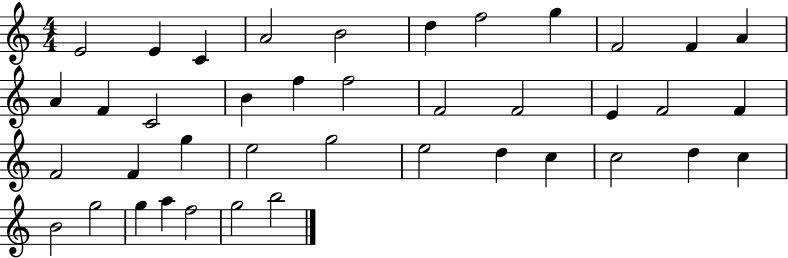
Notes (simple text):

E4/h E4/q C4/q A4/h B4/h D5/q F5/h G5/q F4/h F4/q A4/q A4/q F4/q C4/h B4/q F5/q F5/h F4/h F4/h E4/q F4/h F4/q F4/h F4/q G5/q E5/h G5/h E5/h D5/q C5/q C5/h D5/q C5/q B4/h G5/h G5/q A5/q F5/h G5/h B5/h